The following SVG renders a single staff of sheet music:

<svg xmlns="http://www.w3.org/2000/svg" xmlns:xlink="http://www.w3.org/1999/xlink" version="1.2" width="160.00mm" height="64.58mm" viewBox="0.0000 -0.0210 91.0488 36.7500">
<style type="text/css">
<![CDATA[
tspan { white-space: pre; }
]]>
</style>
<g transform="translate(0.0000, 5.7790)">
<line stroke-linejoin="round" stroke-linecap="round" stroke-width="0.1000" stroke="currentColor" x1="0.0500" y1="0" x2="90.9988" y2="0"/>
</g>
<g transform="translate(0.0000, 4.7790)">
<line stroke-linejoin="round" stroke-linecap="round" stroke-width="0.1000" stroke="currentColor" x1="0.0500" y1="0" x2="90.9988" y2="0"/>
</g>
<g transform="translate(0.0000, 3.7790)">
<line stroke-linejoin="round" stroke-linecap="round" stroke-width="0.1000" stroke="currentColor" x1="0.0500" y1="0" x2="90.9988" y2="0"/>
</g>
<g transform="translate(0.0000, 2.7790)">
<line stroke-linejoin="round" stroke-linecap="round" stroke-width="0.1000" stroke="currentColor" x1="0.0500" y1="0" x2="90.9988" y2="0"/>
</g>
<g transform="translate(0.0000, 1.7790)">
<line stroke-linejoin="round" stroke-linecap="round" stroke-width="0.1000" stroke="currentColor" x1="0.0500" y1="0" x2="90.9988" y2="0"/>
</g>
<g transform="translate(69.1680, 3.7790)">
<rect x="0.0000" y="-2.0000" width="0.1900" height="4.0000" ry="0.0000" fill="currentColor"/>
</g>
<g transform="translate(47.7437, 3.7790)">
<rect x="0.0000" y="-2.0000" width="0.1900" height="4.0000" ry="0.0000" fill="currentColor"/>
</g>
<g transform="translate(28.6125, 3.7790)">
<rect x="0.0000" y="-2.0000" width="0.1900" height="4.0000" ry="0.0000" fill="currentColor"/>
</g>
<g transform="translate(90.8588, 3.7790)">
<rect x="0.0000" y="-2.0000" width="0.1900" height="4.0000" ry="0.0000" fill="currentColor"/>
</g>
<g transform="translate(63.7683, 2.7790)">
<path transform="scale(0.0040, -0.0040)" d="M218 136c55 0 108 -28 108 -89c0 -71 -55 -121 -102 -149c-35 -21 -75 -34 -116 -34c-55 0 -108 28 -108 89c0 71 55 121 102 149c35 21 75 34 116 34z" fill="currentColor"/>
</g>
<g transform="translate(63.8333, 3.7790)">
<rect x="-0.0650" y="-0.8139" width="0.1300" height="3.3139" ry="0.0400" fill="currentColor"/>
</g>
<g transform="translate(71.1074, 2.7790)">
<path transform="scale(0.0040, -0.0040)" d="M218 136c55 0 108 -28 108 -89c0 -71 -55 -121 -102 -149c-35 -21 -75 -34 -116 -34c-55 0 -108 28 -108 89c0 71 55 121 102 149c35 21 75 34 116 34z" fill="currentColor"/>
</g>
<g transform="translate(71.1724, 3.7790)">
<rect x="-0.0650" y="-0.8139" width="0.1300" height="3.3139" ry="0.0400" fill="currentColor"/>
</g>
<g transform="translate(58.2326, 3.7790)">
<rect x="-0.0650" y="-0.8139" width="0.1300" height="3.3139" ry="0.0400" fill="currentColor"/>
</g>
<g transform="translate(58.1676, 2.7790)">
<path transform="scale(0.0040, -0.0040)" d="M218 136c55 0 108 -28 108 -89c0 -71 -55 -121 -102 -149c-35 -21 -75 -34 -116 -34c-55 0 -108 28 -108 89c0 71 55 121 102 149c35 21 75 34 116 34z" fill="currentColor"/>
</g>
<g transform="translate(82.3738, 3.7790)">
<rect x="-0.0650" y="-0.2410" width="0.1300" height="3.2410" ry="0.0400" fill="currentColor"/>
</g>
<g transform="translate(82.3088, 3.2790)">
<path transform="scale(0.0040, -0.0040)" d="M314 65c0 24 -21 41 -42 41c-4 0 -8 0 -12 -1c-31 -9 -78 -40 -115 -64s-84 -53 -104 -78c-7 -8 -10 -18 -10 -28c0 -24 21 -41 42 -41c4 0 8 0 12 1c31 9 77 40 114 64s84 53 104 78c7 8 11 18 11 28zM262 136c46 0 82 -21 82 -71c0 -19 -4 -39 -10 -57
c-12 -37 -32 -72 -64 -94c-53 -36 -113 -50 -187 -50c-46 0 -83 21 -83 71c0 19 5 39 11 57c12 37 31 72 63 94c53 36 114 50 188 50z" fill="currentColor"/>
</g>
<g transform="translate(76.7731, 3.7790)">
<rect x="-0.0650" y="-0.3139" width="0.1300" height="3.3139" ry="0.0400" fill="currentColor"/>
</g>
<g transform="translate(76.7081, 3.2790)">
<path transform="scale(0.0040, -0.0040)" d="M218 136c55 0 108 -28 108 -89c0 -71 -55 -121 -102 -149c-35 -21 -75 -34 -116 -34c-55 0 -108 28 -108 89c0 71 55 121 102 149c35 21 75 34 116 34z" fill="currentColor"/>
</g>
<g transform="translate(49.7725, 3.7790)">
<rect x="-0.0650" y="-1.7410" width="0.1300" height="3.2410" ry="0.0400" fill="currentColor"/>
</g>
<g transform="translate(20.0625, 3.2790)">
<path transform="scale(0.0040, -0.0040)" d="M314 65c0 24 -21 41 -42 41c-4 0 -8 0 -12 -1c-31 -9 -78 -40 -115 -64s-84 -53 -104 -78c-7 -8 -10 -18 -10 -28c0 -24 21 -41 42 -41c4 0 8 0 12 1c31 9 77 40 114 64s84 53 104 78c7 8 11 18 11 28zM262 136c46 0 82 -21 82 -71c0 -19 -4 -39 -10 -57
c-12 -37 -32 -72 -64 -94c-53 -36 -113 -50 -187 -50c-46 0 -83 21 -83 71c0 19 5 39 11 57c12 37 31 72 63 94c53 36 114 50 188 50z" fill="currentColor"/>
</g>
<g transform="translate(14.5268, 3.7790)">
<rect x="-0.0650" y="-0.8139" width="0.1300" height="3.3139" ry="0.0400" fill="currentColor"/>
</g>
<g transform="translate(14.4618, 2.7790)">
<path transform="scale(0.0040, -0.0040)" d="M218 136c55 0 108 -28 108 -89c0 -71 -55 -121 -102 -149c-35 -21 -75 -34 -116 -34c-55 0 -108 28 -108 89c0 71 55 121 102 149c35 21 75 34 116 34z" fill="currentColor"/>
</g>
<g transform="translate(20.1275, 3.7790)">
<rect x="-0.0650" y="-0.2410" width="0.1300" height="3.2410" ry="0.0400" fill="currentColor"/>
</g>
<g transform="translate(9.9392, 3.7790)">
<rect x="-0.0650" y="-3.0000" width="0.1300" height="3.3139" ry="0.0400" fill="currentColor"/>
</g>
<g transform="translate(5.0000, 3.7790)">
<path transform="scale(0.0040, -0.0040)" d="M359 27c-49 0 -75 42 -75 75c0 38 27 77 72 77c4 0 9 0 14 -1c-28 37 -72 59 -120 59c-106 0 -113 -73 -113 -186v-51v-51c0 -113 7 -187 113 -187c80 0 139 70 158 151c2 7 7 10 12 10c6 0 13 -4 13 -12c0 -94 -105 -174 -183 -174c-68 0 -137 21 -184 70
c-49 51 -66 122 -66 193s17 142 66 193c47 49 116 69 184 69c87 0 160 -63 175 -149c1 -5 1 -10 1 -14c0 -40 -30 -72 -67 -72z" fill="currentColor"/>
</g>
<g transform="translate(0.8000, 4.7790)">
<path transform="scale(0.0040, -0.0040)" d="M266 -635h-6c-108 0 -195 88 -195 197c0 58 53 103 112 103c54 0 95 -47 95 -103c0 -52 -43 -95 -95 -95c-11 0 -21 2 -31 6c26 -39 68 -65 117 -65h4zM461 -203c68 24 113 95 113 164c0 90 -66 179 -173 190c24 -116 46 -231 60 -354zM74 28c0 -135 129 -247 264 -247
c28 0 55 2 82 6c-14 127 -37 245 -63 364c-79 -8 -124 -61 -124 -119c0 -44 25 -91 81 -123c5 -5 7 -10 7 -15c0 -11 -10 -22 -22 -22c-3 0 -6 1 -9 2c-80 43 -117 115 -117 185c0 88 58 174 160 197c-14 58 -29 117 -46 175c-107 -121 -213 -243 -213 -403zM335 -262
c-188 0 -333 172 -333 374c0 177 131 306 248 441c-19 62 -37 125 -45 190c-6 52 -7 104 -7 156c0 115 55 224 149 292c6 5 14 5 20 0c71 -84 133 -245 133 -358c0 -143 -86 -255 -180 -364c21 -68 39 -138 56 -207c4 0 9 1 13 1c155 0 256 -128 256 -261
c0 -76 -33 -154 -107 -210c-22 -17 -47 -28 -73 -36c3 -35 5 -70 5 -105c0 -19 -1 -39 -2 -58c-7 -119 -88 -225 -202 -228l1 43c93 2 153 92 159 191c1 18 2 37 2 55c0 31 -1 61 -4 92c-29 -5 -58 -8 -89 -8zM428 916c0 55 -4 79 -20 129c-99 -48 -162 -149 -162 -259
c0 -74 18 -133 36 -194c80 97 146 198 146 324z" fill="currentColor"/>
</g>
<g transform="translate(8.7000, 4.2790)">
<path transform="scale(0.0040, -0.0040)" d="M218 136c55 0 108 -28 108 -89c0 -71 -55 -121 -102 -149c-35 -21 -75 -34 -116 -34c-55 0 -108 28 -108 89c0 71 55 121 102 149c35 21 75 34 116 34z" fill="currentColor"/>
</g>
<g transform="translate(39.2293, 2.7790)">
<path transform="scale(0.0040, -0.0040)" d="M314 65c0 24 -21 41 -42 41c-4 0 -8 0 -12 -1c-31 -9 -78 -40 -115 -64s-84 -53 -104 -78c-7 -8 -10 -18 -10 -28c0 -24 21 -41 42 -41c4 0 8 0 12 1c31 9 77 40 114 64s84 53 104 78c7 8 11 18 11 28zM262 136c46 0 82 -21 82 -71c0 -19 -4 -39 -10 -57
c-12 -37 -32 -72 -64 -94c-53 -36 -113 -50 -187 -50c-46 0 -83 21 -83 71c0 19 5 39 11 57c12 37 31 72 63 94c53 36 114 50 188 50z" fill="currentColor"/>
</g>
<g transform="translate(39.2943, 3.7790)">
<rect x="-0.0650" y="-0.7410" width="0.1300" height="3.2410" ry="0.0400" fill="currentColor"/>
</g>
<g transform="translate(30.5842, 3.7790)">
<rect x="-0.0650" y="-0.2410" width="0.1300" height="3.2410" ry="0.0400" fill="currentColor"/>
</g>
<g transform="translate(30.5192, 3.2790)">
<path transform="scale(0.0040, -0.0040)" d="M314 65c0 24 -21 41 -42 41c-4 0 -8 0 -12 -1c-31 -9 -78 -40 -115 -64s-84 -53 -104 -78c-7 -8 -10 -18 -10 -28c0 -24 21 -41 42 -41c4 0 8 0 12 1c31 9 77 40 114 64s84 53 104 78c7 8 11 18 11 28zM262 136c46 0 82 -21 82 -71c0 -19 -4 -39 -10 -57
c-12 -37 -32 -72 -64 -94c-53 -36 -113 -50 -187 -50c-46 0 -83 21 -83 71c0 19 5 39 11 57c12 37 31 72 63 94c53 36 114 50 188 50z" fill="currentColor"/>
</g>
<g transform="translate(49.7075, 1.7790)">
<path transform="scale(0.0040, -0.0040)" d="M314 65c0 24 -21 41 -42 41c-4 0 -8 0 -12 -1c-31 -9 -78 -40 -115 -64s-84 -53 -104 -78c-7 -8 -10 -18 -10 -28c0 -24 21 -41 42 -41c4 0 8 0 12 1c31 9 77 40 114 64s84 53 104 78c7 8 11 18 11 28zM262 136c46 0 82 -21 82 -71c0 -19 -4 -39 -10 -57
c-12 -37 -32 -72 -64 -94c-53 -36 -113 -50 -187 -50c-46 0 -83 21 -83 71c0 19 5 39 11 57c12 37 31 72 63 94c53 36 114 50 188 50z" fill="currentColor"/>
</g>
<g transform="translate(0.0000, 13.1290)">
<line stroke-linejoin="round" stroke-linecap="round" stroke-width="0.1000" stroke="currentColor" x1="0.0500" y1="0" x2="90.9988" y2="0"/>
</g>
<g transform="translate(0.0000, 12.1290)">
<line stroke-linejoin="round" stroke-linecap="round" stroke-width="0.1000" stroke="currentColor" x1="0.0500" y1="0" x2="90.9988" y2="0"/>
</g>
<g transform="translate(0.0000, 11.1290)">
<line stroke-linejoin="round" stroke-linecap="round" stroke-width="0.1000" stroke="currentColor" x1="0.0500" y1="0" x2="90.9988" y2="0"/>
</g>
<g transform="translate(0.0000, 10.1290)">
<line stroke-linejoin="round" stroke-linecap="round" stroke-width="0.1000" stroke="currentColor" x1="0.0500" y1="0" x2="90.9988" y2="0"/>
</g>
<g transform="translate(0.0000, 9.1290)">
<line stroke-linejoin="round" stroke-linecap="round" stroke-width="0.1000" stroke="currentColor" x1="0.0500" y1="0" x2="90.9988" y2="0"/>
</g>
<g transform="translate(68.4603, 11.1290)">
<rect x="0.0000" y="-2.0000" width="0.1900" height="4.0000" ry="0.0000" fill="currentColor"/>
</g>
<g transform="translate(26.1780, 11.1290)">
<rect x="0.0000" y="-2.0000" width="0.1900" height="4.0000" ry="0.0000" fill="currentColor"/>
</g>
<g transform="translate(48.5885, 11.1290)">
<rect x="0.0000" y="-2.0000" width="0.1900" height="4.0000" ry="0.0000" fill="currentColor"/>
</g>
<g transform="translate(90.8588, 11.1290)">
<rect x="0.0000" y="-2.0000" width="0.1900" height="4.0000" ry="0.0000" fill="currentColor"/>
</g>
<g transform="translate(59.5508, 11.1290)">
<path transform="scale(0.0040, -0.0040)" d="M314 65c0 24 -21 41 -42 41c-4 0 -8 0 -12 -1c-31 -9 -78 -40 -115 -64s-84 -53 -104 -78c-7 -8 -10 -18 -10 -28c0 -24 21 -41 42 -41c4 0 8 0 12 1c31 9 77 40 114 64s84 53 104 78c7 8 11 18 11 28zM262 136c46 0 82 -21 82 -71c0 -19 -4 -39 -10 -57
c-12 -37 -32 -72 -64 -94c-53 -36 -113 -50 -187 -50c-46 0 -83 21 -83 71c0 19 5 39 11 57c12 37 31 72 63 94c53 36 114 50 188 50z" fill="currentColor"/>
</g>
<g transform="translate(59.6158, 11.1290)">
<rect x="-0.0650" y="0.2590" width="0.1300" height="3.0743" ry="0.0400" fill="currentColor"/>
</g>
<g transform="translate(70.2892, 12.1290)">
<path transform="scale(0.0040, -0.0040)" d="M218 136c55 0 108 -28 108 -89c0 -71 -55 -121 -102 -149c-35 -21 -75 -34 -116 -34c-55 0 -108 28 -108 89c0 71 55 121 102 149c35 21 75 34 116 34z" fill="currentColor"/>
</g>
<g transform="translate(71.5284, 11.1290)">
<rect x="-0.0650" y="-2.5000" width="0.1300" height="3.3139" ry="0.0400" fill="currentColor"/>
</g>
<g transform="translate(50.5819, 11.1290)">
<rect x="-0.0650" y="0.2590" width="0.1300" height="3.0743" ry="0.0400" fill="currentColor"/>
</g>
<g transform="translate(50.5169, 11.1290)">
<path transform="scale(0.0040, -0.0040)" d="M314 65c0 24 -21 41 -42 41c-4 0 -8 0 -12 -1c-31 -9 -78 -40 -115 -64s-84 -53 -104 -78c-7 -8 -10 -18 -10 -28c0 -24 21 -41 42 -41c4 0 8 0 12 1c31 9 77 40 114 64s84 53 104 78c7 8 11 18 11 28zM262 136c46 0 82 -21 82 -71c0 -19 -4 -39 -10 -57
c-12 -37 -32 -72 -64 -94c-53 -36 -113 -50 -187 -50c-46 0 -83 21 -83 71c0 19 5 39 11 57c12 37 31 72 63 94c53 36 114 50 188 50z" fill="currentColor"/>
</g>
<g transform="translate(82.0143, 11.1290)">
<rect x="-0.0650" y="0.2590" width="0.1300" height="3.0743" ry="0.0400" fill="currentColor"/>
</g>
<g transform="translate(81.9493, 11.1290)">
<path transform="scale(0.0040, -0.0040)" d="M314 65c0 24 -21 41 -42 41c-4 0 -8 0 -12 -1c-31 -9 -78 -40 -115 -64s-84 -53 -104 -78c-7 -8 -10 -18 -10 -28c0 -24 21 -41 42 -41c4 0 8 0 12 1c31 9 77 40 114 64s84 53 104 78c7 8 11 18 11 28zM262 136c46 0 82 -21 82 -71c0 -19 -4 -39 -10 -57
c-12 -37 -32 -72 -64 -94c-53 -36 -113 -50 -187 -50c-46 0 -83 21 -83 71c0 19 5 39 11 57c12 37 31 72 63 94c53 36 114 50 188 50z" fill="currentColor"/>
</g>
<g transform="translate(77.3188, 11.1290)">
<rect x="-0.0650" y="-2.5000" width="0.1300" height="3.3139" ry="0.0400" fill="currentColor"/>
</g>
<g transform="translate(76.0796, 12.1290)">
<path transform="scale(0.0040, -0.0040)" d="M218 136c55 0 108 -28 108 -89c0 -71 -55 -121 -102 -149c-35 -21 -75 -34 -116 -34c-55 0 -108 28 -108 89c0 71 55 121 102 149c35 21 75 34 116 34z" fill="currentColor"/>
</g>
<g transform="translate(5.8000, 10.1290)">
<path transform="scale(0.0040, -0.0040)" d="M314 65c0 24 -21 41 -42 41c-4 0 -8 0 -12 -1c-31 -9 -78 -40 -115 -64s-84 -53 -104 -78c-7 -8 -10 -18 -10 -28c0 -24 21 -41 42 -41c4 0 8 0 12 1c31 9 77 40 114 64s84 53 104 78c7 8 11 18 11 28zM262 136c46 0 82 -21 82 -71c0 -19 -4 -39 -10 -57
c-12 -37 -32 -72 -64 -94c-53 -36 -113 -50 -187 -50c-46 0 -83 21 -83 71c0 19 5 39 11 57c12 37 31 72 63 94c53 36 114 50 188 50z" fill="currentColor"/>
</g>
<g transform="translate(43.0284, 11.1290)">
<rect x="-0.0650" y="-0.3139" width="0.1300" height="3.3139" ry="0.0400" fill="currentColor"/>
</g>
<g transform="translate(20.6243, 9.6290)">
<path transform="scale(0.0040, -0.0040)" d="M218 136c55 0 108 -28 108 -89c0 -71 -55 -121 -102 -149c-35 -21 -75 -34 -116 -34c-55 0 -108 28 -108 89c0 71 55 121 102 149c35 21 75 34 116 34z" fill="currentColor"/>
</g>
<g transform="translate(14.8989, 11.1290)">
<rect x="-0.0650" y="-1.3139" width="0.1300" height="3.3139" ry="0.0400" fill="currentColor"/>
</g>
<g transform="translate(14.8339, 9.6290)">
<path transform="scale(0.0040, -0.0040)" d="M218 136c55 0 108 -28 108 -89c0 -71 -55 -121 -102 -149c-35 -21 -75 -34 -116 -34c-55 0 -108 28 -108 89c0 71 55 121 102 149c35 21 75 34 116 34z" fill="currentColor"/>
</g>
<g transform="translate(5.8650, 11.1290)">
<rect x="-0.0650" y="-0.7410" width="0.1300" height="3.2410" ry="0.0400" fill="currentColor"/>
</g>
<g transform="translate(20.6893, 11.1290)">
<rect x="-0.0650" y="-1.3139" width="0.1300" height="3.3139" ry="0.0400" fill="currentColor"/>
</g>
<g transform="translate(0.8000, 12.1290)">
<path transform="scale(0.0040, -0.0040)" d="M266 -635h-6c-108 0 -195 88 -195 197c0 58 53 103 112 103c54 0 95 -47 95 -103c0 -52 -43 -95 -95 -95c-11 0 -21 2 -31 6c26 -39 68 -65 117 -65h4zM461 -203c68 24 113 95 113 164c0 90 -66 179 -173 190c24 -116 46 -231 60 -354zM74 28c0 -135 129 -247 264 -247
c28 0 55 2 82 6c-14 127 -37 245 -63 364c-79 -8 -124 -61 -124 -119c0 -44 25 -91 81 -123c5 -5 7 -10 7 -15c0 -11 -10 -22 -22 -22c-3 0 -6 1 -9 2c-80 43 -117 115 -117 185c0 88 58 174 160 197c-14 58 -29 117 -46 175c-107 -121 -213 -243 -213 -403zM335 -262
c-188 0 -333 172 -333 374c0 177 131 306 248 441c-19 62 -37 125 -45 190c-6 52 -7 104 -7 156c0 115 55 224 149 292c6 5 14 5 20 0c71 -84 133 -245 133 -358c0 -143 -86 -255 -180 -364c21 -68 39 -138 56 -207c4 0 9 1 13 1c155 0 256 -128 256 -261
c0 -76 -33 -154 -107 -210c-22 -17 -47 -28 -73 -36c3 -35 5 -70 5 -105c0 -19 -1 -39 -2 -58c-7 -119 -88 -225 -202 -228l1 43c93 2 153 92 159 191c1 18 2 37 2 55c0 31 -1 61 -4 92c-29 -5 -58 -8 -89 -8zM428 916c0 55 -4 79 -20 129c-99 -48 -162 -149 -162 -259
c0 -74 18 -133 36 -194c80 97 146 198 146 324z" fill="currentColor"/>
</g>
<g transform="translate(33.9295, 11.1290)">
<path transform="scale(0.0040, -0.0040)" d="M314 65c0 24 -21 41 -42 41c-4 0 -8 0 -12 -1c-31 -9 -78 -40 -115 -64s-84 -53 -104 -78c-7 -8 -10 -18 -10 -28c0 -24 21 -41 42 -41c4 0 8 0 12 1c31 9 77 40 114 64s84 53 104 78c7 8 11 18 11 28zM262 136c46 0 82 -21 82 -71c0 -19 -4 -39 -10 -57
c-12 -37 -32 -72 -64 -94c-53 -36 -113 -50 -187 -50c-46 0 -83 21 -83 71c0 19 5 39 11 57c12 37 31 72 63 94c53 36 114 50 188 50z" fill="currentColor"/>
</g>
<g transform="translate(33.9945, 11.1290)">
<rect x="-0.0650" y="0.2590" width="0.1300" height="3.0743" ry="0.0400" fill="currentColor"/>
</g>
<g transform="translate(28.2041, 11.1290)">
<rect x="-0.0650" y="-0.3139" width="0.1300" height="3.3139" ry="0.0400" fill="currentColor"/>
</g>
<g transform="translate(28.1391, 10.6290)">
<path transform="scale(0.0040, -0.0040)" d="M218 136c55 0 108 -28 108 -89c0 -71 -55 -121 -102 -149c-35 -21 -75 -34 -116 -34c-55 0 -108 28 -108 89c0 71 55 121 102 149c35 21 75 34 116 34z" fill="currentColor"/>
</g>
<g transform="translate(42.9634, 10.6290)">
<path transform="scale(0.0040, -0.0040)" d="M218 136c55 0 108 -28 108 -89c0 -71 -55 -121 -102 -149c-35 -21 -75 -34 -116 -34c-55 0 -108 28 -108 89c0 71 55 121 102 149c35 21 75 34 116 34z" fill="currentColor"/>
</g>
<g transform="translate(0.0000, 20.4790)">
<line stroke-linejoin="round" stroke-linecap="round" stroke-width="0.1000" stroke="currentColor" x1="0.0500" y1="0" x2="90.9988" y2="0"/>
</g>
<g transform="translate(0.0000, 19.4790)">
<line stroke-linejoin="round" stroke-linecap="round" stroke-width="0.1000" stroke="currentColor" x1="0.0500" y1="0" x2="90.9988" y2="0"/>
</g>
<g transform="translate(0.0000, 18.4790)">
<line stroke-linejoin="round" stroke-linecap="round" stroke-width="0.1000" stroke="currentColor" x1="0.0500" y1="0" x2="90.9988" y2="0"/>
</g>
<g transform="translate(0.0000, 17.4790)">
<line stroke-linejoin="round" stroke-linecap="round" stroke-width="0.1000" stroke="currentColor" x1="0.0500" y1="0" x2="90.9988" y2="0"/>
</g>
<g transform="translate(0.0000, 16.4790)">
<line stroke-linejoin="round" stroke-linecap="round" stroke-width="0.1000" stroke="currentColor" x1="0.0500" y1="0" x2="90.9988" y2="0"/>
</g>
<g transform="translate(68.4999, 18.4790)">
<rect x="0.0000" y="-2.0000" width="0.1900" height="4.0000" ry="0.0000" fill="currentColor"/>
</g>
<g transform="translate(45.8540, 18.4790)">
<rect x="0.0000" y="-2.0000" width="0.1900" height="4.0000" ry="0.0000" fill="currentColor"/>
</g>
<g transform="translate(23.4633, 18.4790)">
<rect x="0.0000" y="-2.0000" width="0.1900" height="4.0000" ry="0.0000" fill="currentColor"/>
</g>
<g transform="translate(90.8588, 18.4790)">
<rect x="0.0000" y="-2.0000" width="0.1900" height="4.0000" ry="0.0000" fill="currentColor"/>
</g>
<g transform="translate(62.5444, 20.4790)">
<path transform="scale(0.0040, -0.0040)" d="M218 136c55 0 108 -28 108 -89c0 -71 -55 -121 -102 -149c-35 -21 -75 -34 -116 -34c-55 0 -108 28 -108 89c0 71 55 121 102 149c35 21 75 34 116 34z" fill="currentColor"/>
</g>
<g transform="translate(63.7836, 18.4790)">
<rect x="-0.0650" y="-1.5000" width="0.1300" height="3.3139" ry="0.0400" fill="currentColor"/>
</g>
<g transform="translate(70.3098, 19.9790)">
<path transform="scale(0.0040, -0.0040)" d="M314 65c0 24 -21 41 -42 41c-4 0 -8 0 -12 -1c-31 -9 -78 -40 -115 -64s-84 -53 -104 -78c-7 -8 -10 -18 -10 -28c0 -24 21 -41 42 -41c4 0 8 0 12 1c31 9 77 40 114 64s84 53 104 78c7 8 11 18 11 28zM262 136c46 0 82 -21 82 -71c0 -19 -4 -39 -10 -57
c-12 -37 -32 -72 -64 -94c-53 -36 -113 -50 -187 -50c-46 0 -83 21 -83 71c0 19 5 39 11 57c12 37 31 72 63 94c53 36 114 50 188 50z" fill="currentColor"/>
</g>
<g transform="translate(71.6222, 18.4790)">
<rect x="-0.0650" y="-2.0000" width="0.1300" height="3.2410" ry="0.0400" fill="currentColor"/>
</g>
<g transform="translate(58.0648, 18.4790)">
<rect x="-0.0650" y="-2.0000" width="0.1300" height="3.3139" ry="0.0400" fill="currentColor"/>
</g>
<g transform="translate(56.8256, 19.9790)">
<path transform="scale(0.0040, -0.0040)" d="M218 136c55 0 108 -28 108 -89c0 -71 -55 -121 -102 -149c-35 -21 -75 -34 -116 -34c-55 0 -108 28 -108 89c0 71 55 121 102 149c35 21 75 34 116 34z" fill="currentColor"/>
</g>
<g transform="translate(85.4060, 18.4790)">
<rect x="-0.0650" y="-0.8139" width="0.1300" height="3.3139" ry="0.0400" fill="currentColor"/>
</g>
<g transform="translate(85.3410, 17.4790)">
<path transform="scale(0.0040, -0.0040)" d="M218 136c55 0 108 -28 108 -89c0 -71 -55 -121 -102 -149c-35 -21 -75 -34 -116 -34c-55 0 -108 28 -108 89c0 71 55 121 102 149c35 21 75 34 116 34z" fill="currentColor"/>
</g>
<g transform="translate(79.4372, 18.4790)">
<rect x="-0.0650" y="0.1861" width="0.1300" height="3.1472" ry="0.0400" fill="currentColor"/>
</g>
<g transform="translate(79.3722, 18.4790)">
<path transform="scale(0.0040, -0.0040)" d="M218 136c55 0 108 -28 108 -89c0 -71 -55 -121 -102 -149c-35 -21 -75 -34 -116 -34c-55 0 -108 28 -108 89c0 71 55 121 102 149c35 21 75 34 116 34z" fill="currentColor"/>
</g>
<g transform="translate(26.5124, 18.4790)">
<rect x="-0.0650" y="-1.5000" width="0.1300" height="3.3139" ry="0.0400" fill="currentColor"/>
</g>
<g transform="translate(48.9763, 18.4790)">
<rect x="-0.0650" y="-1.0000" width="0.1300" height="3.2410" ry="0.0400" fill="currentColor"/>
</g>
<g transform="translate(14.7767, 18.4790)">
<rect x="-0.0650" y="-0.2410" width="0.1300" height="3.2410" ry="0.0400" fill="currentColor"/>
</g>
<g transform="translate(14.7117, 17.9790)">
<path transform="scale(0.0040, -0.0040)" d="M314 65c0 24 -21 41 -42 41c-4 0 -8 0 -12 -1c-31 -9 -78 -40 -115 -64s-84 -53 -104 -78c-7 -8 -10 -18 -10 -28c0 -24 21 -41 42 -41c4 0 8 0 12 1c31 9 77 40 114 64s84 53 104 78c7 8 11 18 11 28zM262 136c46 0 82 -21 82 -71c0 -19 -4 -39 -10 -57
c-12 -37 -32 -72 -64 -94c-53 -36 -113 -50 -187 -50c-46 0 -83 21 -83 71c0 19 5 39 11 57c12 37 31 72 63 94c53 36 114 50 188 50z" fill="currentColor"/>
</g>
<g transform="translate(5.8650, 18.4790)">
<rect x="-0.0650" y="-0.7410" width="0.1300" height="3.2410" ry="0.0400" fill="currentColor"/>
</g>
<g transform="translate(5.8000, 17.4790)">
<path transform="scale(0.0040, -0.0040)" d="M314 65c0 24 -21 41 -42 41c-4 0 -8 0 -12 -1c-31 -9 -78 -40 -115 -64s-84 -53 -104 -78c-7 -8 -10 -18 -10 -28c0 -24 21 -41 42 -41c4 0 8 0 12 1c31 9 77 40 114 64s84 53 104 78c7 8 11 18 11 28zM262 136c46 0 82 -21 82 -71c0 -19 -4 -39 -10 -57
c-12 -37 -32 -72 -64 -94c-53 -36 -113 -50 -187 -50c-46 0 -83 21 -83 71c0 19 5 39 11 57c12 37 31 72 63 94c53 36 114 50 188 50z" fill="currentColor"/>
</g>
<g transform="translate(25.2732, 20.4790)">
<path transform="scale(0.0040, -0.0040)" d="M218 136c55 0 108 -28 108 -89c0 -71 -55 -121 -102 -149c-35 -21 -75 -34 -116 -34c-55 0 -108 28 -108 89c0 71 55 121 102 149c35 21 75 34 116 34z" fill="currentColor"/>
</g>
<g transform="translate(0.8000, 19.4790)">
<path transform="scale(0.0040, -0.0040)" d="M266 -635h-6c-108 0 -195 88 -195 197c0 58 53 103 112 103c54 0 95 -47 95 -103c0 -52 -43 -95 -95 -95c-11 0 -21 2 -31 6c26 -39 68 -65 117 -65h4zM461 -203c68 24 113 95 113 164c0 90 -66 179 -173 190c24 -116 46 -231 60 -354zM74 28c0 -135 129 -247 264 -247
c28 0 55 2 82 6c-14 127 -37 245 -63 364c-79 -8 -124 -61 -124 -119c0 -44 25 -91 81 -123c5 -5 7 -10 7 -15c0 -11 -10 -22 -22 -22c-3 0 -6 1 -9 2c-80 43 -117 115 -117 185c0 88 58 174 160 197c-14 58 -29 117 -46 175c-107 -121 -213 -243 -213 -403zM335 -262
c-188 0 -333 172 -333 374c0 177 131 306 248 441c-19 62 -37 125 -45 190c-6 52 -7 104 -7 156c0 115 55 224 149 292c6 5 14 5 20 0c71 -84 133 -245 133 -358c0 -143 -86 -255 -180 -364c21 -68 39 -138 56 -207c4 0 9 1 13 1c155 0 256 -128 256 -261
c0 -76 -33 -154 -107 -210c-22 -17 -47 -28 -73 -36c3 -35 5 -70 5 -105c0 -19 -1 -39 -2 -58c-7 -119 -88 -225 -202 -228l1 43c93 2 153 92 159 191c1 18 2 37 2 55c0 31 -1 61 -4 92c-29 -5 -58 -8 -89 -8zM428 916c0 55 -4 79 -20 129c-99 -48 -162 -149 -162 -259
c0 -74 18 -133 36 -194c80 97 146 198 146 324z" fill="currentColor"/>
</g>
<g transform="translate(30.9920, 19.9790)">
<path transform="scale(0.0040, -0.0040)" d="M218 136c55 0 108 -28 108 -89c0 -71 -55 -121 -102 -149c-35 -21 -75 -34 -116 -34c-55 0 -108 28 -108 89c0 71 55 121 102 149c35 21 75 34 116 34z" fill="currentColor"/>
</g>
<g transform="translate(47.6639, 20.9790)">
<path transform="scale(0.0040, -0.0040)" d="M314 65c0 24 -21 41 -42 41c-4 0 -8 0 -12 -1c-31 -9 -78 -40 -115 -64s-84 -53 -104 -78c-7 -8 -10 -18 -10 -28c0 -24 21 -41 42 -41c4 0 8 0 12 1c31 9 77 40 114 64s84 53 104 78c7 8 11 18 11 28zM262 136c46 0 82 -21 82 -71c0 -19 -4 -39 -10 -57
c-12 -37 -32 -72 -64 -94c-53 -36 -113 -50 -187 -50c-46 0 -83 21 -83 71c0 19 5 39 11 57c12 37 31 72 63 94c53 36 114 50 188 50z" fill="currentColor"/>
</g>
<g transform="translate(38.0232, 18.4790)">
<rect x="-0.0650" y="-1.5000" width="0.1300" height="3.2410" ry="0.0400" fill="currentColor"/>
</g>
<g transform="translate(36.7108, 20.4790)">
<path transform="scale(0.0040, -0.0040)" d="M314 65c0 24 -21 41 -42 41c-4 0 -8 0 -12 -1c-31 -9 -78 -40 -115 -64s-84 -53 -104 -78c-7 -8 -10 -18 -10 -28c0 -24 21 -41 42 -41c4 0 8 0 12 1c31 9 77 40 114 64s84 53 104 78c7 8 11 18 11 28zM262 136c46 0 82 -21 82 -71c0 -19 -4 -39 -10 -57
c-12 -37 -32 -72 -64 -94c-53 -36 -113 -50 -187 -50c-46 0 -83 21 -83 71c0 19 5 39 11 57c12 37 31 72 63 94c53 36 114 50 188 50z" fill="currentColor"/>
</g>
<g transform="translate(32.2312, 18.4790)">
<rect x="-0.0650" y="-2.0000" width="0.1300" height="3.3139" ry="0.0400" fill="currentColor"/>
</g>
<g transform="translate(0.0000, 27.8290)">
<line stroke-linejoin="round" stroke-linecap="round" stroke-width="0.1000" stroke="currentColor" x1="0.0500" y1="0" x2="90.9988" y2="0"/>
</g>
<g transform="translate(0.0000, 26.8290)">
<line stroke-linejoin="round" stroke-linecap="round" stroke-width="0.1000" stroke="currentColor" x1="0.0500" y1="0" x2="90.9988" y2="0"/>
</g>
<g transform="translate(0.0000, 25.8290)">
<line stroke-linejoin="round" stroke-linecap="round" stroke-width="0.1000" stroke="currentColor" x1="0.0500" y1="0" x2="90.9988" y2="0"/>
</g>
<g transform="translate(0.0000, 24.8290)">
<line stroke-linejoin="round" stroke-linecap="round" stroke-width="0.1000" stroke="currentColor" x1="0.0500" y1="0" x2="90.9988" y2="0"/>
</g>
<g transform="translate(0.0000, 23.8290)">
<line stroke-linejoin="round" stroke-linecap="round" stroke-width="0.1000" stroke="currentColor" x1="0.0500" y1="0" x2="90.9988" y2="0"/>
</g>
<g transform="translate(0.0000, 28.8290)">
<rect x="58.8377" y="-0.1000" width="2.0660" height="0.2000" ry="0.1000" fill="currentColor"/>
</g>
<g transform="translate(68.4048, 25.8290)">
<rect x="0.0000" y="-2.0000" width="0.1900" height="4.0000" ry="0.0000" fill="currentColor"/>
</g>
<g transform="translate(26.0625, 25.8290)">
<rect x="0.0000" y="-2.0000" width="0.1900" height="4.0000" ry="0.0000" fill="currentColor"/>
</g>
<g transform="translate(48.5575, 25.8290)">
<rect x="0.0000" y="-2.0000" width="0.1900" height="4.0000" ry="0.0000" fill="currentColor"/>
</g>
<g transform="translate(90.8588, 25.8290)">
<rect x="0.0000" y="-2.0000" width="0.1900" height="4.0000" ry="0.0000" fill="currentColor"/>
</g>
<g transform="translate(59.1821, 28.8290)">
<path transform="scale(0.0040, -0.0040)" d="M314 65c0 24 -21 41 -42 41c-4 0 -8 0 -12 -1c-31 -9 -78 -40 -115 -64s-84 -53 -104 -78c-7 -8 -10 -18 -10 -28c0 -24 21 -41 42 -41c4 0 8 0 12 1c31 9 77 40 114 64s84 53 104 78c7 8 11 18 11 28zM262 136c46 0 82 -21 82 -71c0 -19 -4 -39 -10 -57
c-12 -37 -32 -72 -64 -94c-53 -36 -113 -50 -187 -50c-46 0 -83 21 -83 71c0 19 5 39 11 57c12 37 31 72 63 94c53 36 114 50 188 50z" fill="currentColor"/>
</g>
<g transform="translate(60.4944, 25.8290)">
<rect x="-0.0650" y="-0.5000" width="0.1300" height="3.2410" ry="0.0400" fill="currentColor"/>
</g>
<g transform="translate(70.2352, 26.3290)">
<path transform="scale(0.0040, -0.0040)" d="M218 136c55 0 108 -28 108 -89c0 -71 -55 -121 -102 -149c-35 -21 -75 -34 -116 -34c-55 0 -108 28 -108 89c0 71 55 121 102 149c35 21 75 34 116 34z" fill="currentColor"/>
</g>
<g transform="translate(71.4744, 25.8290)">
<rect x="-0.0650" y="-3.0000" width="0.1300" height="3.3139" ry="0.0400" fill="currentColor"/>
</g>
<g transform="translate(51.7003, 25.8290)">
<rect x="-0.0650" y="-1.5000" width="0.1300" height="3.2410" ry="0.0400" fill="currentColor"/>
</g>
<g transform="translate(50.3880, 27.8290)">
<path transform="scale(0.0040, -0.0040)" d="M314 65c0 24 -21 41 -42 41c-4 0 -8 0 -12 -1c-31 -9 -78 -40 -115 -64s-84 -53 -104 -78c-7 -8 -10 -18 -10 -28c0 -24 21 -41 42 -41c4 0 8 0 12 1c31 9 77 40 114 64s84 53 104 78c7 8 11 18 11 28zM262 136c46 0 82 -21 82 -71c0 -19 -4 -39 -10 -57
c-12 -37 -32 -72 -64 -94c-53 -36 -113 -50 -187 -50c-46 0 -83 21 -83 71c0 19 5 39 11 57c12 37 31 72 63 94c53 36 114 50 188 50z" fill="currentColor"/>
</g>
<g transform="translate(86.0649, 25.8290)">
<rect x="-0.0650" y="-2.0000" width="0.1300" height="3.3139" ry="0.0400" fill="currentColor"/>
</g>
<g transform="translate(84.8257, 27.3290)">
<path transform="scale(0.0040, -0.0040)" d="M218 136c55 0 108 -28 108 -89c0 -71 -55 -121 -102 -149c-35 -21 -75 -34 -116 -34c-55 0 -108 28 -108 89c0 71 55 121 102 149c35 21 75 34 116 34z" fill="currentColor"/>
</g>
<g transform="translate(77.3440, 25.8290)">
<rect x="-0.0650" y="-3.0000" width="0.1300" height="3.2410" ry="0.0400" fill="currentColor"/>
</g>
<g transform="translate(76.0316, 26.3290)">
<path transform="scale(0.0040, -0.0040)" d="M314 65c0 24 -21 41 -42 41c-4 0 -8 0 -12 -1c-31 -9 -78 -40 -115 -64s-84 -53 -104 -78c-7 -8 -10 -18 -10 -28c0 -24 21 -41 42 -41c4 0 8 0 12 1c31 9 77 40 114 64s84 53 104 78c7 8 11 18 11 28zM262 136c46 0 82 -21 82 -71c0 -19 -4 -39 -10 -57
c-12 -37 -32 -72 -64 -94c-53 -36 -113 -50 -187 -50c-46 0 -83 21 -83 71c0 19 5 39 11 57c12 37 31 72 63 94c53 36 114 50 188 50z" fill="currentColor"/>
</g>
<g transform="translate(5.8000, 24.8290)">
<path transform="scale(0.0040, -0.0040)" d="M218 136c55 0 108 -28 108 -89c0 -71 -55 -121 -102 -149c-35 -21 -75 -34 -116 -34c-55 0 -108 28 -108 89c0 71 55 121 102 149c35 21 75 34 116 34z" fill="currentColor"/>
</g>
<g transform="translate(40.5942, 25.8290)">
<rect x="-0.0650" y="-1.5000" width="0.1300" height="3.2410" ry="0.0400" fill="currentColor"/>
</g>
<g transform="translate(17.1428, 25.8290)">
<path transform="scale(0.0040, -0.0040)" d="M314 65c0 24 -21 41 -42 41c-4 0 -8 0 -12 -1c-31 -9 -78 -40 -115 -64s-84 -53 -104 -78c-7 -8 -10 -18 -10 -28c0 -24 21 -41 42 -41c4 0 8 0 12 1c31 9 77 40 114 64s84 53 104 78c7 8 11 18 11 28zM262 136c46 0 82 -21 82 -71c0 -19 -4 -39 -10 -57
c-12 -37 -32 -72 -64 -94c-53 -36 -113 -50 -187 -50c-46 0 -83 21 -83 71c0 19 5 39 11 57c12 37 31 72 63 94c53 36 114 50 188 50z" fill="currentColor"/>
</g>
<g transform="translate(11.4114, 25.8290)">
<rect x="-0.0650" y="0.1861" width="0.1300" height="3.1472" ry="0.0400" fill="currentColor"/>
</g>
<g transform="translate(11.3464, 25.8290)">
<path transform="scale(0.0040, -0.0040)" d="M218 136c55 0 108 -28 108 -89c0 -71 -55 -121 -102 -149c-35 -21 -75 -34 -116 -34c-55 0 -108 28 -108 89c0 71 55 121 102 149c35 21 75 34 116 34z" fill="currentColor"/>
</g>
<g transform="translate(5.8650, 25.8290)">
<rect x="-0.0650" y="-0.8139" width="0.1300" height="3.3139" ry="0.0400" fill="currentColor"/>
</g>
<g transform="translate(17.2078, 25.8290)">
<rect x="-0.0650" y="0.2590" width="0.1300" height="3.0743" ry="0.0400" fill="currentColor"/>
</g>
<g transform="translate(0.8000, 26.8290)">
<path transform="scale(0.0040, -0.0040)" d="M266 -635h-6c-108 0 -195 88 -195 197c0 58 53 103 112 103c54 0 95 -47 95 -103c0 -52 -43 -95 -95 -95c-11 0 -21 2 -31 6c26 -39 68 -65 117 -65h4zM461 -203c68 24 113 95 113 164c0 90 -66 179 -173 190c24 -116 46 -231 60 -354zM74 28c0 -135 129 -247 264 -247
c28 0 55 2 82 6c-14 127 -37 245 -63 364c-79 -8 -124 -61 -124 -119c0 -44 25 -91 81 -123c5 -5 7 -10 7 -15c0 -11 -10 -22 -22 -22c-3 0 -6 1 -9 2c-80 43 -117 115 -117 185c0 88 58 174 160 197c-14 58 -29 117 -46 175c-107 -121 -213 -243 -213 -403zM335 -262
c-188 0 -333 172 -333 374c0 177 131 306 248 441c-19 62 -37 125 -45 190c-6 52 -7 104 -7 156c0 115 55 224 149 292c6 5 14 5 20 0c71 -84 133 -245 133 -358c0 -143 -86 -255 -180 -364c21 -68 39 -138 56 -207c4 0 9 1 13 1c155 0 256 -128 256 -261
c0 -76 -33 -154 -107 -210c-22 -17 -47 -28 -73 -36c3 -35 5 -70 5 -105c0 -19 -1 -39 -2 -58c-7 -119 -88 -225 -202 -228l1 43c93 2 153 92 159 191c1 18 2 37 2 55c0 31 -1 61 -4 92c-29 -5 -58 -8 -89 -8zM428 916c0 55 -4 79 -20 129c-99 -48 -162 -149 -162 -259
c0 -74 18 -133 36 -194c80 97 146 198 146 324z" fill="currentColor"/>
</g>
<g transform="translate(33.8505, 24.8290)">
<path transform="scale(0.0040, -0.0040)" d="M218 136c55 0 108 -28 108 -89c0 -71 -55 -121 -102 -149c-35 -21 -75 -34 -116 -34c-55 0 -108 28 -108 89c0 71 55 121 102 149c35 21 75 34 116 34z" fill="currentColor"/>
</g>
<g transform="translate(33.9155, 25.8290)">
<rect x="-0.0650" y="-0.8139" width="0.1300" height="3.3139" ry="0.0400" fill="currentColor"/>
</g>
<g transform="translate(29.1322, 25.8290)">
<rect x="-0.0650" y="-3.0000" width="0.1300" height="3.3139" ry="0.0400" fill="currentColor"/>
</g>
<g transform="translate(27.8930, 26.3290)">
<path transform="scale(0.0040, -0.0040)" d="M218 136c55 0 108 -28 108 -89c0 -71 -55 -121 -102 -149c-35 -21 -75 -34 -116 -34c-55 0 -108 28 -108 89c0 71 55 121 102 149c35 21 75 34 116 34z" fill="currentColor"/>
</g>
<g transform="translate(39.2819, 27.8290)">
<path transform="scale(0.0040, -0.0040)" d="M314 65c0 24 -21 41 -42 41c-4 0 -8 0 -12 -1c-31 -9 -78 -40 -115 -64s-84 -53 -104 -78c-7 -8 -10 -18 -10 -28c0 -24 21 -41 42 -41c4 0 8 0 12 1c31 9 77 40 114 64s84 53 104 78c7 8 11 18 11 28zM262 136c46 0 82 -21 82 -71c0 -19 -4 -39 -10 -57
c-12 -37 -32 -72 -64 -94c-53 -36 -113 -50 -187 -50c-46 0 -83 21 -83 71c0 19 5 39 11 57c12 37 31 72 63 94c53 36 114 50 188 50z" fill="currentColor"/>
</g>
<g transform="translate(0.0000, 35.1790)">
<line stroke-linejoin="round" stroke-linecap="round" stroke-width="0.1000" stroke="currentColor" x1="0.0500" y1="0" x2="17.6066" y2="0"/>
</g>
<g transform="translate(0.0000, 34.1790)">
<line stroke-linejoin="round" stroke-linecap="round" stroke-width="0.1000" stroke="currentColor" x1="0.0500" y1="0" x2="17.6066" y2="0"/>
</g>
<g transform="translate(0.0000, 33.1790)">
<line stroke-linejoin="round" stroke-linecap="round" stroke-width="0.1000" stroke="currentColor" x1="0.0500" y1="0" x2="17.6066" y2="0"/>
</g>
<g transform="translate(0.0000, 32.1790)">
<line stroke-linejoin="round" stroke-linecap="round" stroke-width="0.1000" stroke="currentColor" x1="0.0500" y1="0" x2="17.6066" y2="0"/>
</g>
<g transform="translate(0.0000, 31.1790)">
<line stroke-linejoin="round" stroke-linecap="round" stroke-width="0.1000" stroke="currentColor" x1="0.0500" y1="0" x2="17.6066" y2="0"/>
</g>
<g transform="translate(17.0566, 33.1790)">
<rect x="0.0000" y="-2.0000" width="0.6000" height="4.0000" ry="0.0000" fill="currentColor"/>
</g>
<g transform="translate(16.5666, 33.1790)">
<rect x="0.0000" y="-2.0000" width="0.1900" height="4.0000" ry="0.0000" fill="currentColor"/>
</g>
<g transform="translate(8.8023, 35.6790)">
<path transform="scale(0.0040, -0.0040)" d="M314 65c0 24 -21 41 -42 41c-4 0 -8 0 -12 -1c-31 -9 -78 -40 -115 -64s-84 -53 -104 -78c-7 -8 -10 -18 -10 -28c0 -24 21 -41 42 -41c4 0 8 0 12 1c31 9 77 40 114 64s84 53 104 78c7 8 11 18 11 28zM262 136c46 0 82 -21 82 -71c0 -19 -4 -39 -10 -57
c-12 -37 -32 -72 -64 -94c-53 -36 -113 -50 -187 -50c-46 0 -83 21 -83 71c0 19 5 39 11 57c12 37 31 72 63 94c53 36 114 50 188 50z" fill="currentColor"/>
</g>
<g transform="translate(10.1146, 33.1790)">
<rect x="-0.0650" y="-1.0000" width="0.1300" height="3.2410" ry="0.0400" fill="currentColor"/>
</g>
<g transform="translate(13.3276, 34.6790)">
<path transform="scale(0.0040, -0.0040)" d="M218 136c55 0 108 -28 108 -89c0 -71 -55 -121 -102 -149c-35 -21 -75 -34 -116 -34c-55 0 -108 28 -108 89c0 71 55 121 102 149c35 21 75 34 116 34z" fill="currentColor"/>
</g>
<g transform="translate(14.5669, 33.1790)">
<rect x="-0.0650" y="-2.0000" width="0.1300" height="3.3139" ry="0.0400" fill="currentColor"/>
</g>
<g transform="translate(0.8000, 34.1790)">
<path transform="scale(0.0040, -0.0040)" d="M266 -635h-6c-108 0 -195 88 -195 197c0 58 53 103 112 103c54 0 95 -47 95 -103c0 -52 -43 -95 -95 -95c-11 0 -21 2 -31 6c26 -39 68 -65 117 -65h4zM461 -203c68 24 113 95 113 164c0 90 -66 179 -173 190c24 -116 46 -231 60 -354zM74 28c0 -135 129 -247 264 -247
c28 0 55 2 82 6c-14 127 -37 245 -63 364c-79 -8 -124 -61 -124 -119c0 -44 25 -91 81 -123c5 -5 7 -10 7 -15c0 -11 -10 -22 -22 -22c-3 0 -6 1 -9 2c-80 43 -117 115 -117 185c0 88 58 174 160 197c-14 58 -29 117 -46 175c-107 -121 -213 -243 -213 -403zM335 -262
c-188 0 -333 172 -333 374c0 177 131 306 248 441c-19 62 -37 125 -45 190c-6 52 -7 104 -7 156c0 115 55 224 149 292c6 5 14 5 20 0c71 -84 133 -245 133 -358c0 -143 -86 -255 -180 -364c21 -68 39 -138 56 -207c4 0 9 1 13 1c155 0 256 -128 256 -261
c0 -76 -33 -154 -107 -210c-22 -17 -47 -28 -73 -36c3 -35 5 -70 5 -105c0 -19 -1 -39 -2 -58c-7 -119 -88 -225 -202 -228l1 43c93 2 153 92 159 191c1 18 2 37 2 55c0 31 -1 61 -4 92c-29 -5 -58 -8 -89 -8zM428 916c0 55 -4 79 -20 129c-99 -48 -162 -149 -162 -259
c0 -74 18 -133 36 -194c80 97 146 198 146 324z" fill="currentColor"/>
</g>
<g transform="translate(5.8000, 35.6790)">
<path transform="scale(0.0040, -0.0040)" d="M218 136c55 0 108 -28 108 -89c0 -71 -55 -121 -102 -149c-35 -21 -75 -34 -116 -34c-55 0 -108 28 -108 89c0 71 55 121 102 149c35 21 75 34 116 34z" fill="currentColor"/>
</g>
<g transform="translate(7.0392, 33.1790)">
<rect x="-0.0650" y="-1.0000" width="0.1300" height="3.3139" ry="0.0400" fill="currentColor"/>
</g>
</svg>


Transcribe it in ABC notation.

X:1
T:
M:C
L:1/8
K:C
A2 d2 c4 | c4 d4 | f4 d2 d2 | d2 c2 c4 |
d4 e2 e2 | c2 B4 c2 | B4 B4 | G2 G2 B4 |
d4 c4 | E2 F2 E4 | D4 F2 E2 | F4 B2 d2 |
d2 B2 B4 | A2 d2 E4 | E4 C4 | A2 A4 F2 |
D2 D4 F2 |]